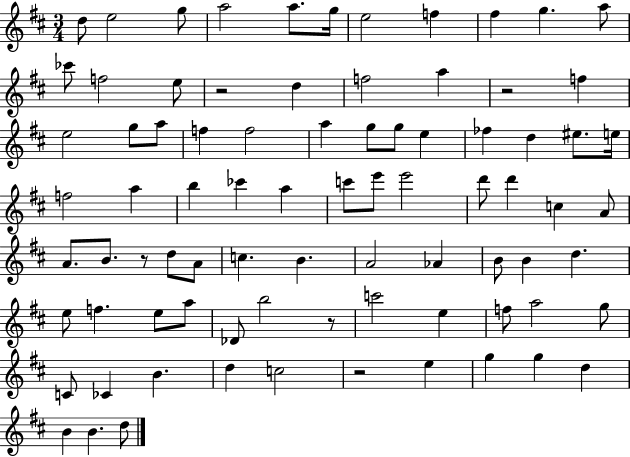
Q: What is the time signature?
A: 3/4